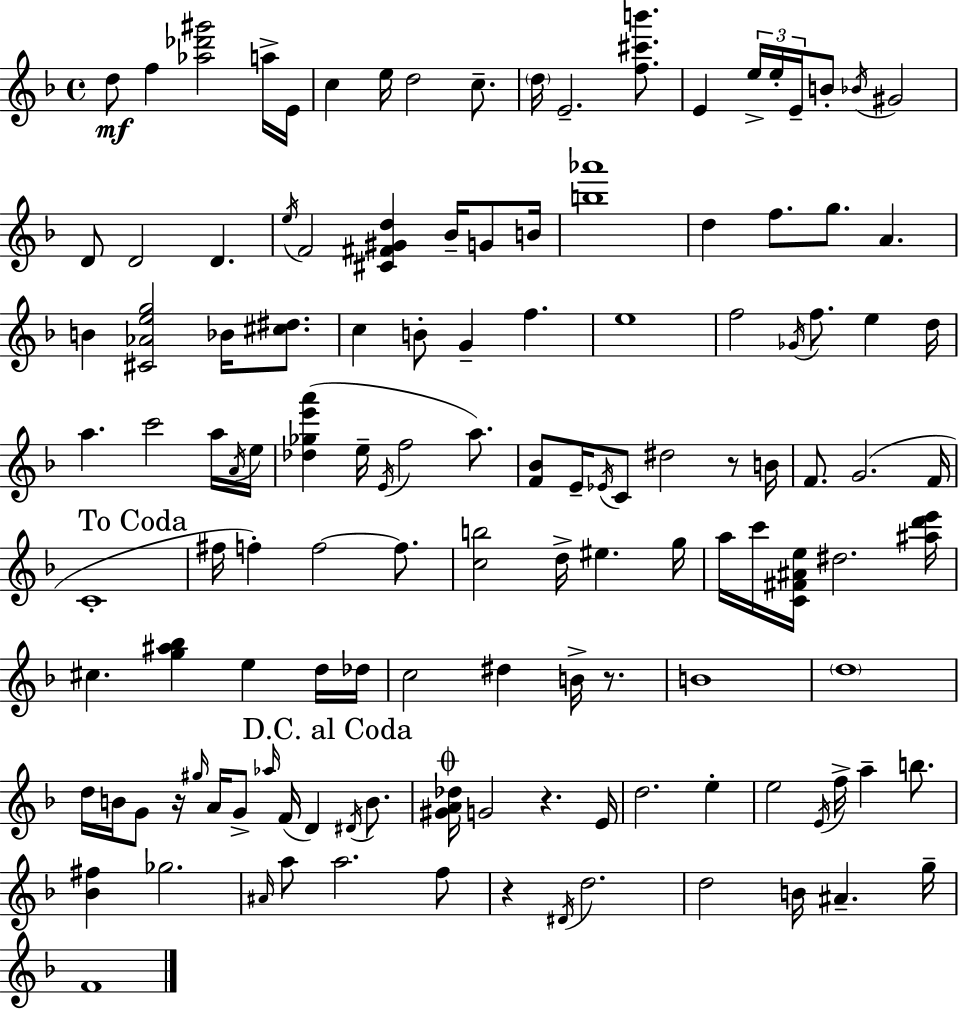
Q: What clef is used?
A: treble